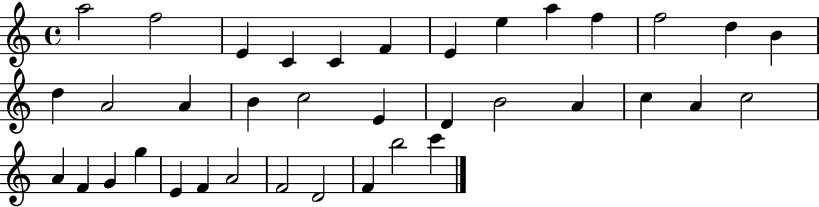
{
  \clef treble
  \time 4/4
  \defaultTimeSignature
  \key c \major
  a''2 f''2 | e'4 c'4 c'4 f'4 | e'4 e''4 a''4 f''4 | f''2 d''4 b'4 | \break d''4 a'2 a'4 | b'4 c''2 e'4 | d'4 b'2 a'4 | c''4 a'4 c''2 | \break a'4 f'4 g'4 g''4 | e'4 f'4 a'2 | f'2 d'2 | f'4 b''2 c'''4 | \break \bar "|."
}